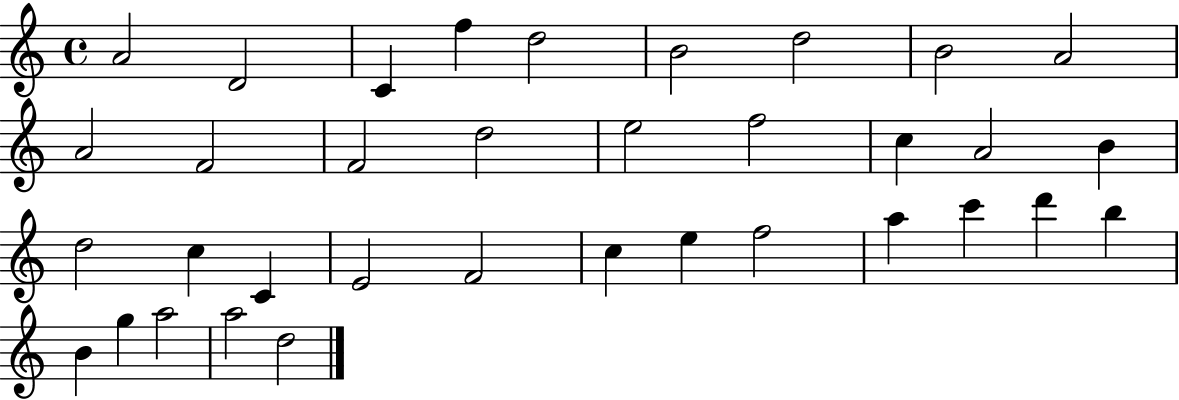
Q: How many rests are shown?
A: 0